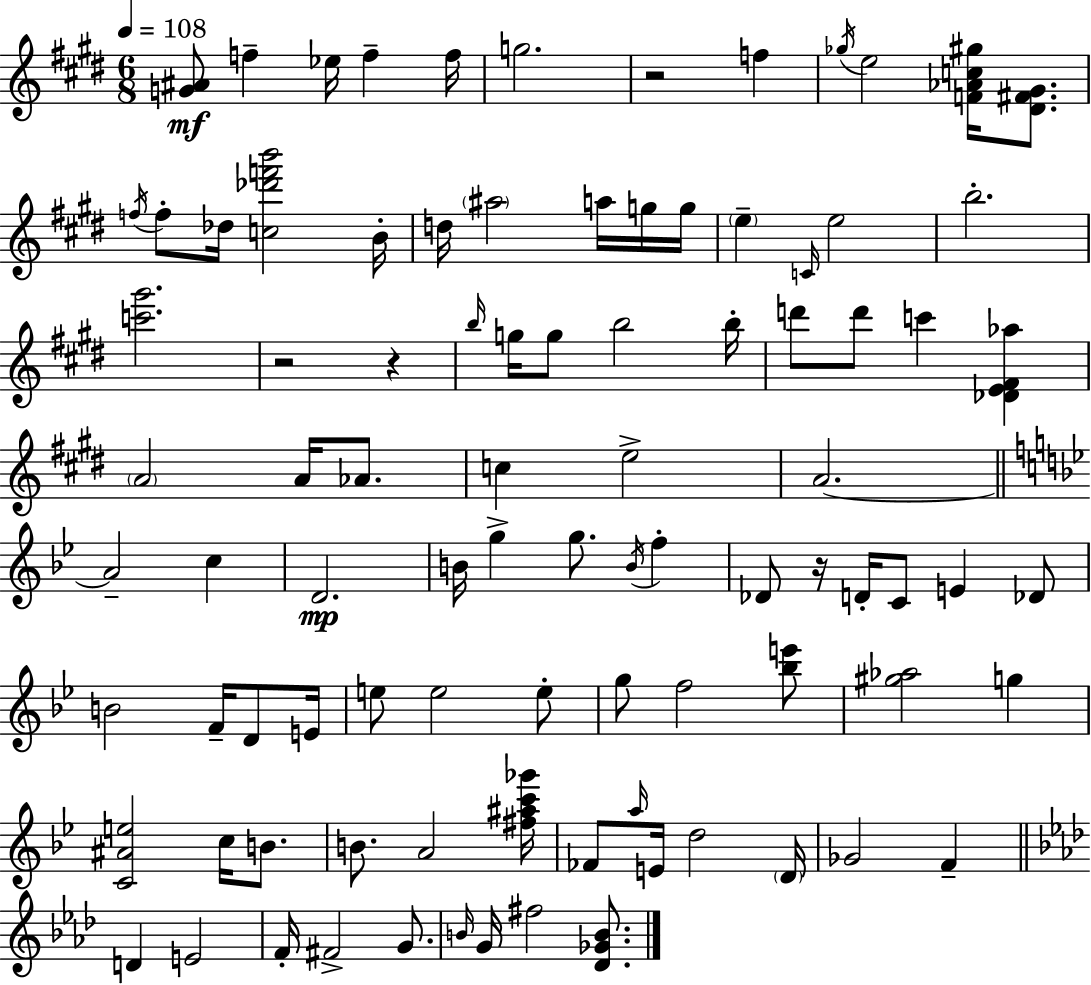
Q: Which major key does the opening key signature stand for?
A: E major